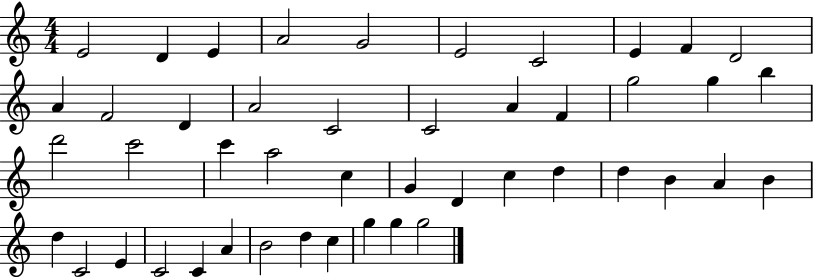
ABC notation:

X:1
T:
M:4/4
L:1/8
K:C
E4 D2 E2 | A4 G4 | E4 C4 | E2 F2 D4 |
A2 F4 D2 | A4 C4 | C4 A2 F2 | g4 g2 b2 |
d'4 c'4 | c'2 a4 c2 | G2 D2 c2 d2 | d2 B2 A2 B2 |
d2 C4 E2 | C4 C2 A2 | B4 d2 c2 | g2 g2 g4 |]